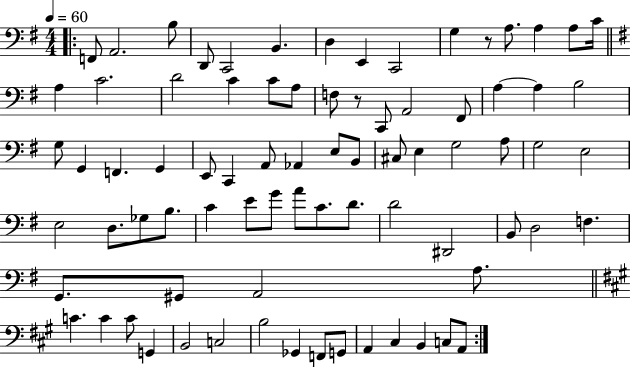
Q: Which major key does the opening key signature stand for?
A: G major